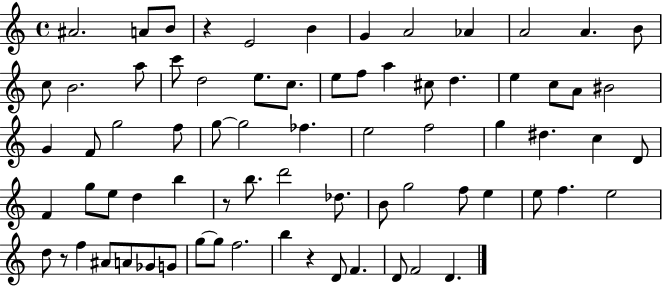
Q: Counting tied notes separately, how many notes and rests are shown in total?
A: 74